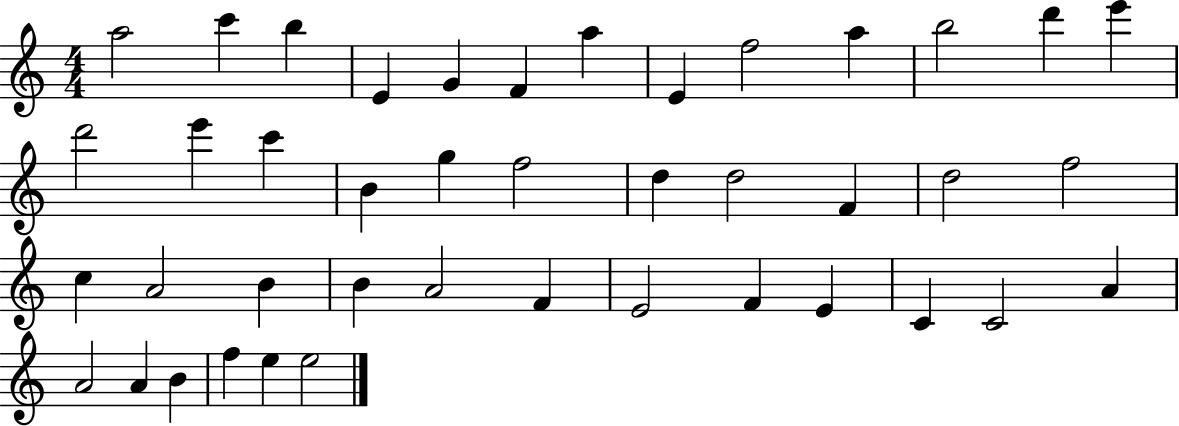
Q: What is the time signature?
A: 4/4